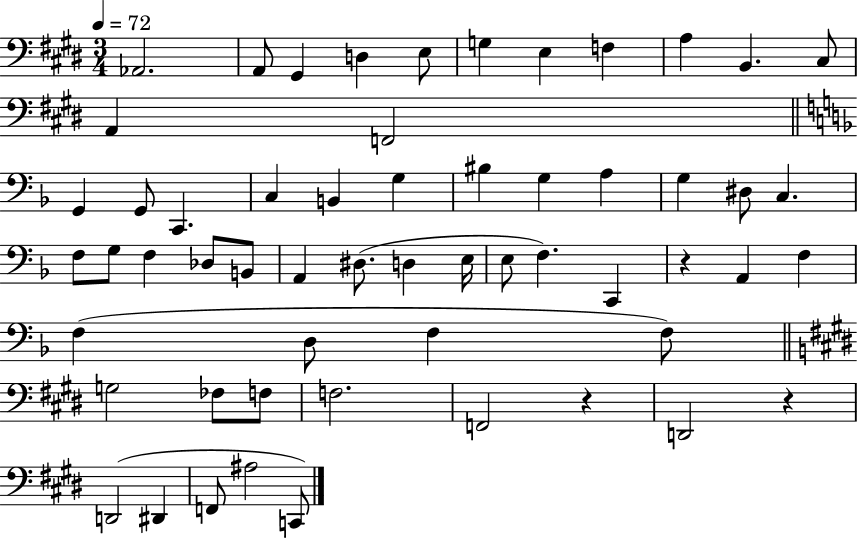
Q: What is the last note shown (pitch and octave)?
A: C2